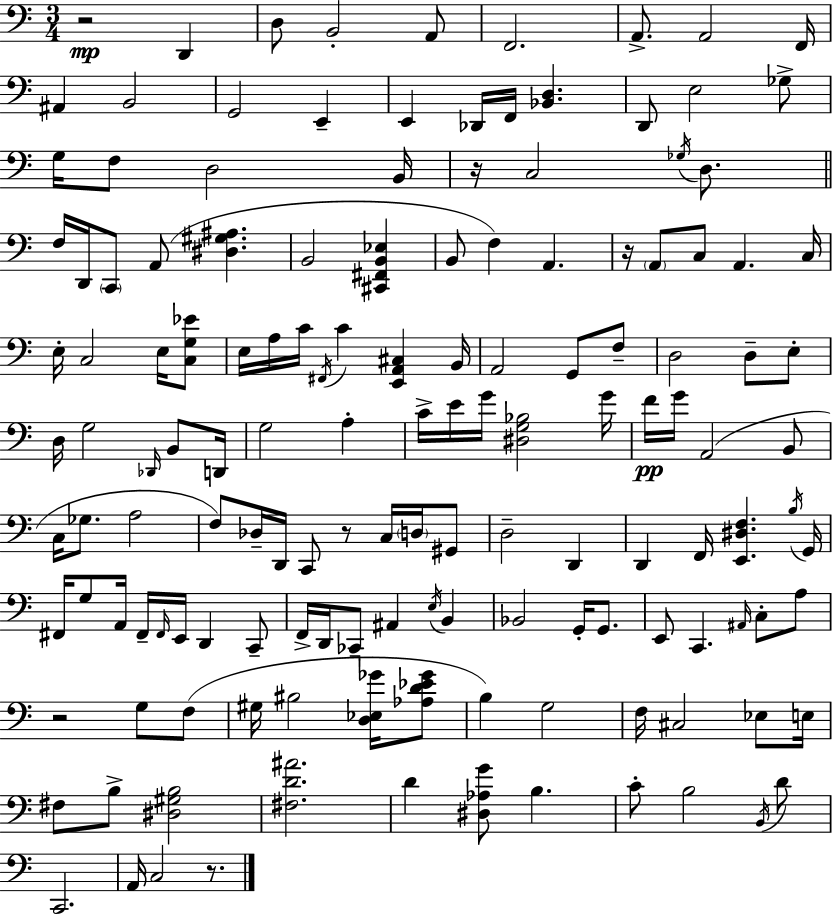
R/h D2/q D3/e B2/h A2/e F2/h. A2/e. A2/h F2/s A#2/q B2/h G2/h E2/q E2/q Db2/s F2/s [Bb2,D3]/q. D2/e E3/h Gb3/e G3/s F3/e D3/h B2/s R/s C3/h {Gb3/s} D3/e. F3/s D2/s C2/e A2/e [D#3,G#3,A#3]/q. B2/h [C#2,F#2,B2,Eb3]/q B2/e F3/q A2/q. R/s A2/e C3/e A2/q. C3/s E3/s C3/h E3/s [C3,G3,Eb4]/e E3/s A3/s C4/s {F#2/s} C4/q [E2,A2,C#3]/q B2/s A2/h G2/e F3/e D3/h D3/e E3/e D3/s G3/h {Db2/s} B2/e D2/s G3/h A3/q C4/s E4/s G4/s [D#3,G3,Bb3]/h G4/s F4/s G4/s A2/h B2/e C3/s Gb3/e. A3/h F3/e Db3/s D2/s C2/e R/e C3/s D3/s G#2/e D3/h D2/q D2/q F2/s [E2,D#3,F3]/q. {B3/s} G2/s F#2/s G3/e A2/s F#2/s {F#2/s} E2/s D2/q C2/e F2/s D2/s Cb2/e A#2/q {E3/s} B2/q Bb2/h G2/s G2/e. E2/e C2/q. {A#2/s} C3/e A3/e R/h G3/e F3/e G#3/s B#3/h [D3,Eb3,Gb4]/s [Ab3,D4,Eb4,Gb4]/e B3/q G3/h F3/s C#3/h Eb3/e E3/s F#3/e B3/e [D#3,G#3,B3]/h [F#3,D4,A#4]/h. D4/q [D#3,Ab3,G4]/e B3/q. C4/e B3/h {B2/s} D4/e C2/h. A2/s C3/h R/e.